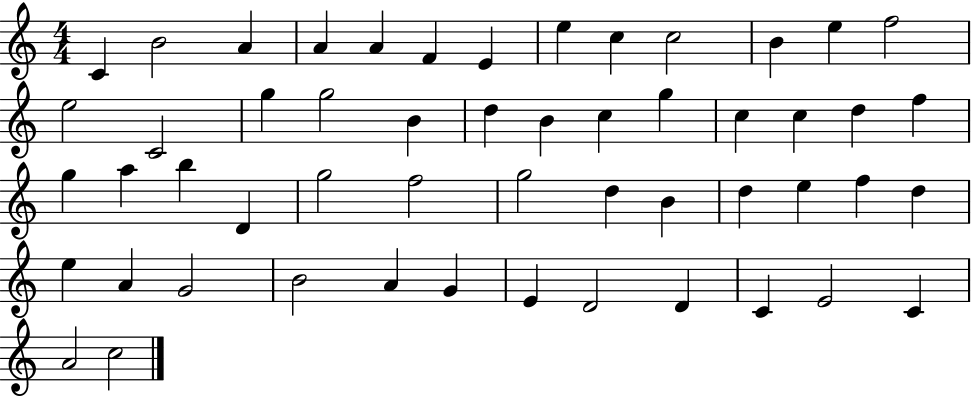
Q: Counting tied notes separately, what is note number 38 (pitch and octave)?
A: F5